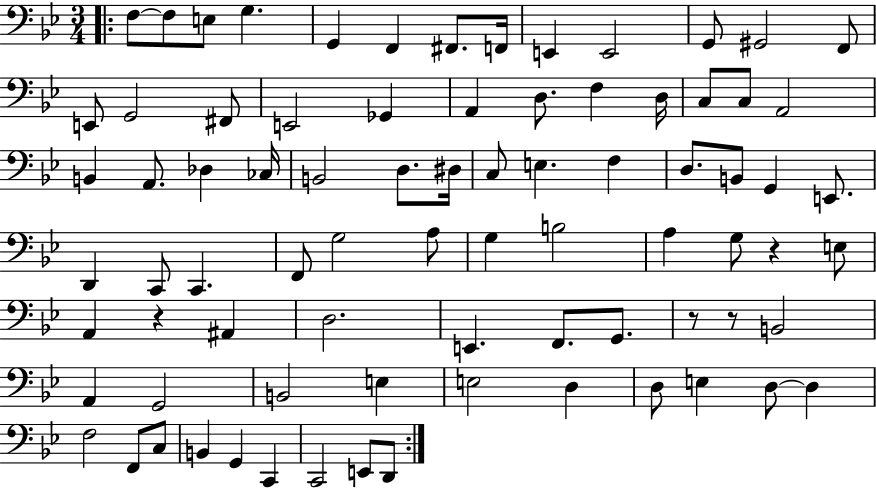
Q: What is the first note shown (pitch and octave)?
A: F3